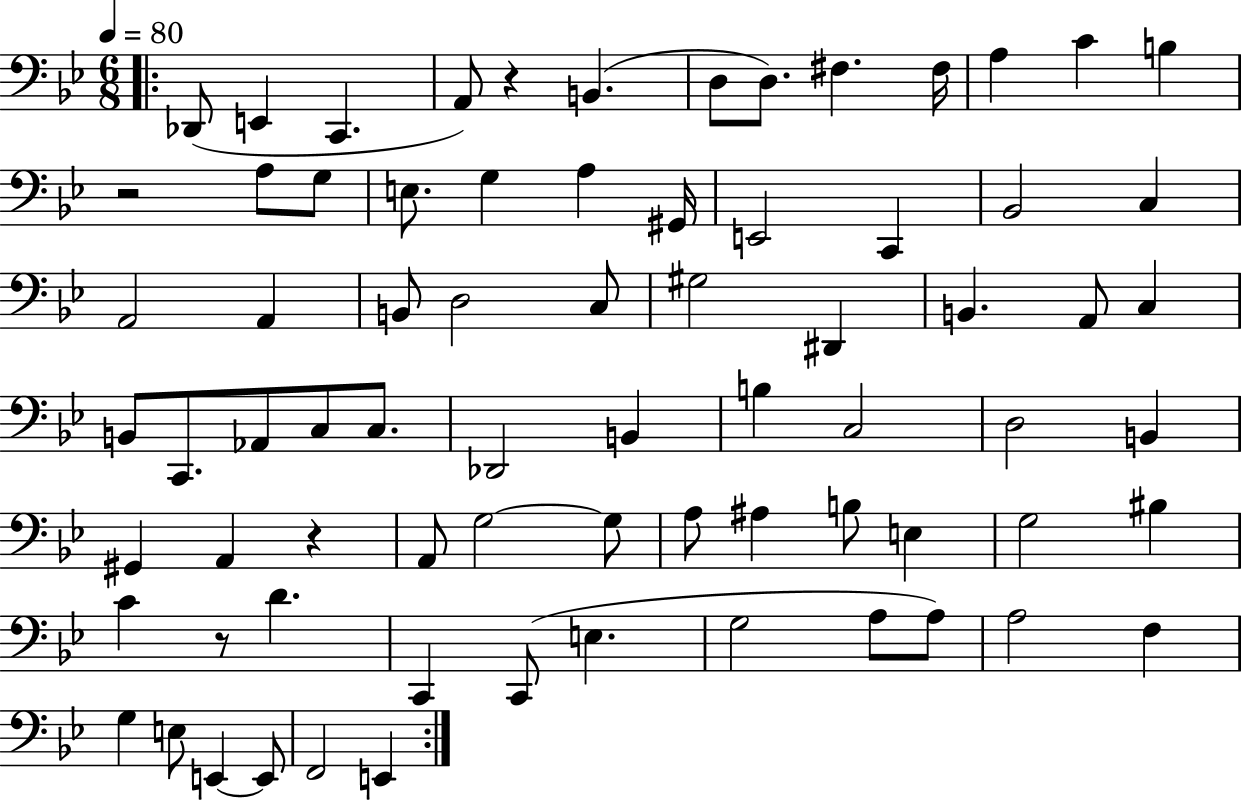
Db2/e E2/q C2/q. A2/e R/q B2/q. D3/e D3/e. F#3/q. F#3/s A3/q C4/q B3/q R/h A3/e G3/e E3/e. G3/q A3/q G#2/s E2/h C2/q Bb2/h C3/q A2/h A2/q B2/e D3/h C3/e G#3/h D#2/q B2/q. A2/e C3/q B2/e C2/e. Ab2/e C3/e C3/e. Db2/h B2/q B3/q C3/h D3/h B2/q G#2/q A2/q R/q A2/e G3/h G3/e A3/e A#3/q B3/e E3/q G3/h B#3/q C4/q R/e D4/q. C2/q C2/e E3/q. G3/h A3/e A3/e A3/h F3/q G3/q E3/e E2/q E2/e F2/h E2/q